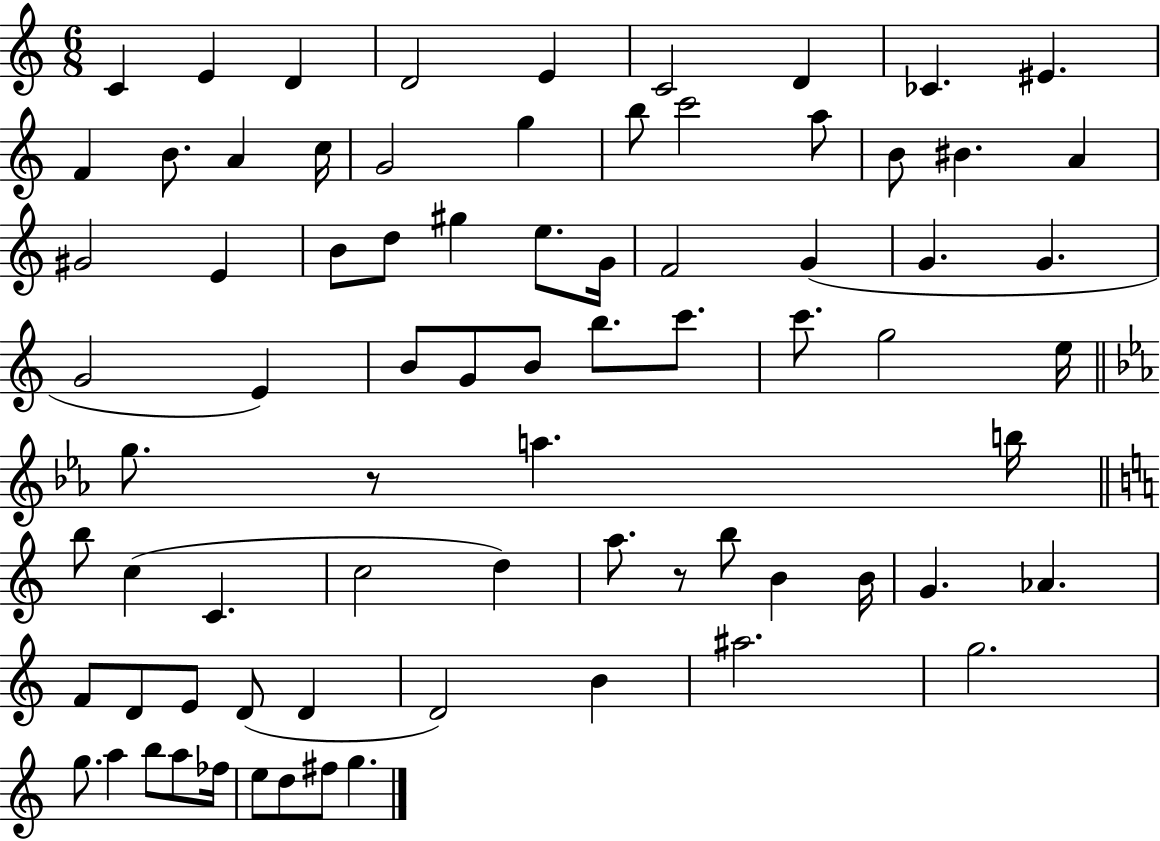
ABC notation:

X:1
T:
M:6/8
L:1/8
K:C
C2 E2 D2 | D4 E2 | C4 D2 | _C3 ^E3 |
F2 B3/2 A2 c/2 | G4 g2 | b c'4 a | B ^B3 A2 |
^G4 E2 | B d ^g2 e3/2 =G/2 | F4 (G2 | G3 G3 |
G4 E2) | B G B b3/2 c'3/2 | c'3/2 g4 e/2 ||
K:Eb
g3/2 z =a3 =b/2 ||
K:C
b (c2 C3 | c4 d2) | a3/2 z b B2 B/2 | G3 _A3 |
F D E (D D2 | D4) B2 | ^a6 | g6 |
g3/2 a2 b a _f/2 | e d ^f g3 |]